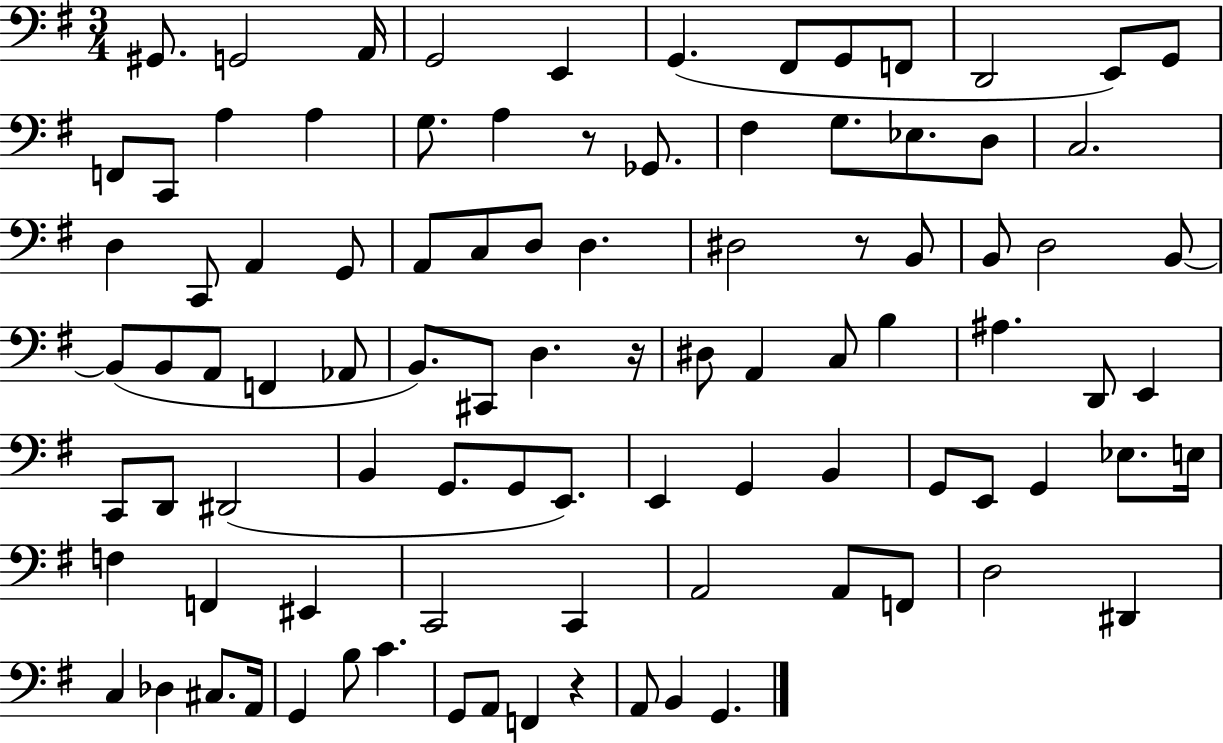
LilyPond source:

{
  \clef bass
  \numericTimeSignature
  \time 3/4
  \key g \major
  gis,8. g,2 a,16 | g,2 e,4 | g,4.( fis,8 g,8 f,8 | d,2 e,8) g,8 | \break f,8 c,8 a4 a4 | g8. a4 r8 ges,8. | fis4 g8. ees8. d8 | c2. | \break d4 c,8 a,4 g,8 | a,8 c8 d8 d4. | dis2 r8 b,8 | b,8 d2 b,8~ | \break b,8( b,8 a,8 f,4 aes,8 | b,8.) cis,8 d4. r16 | dis8 a,4 c8 b4 | ais4. d,8 e,4 | \break c,8 d,8 dis,2( | b,4 g,8. g,8 e,8.) | e,4 g,4 b,4 | g,8 e,8 g,4 ees8. e16 | \break f4 f,4 eis,4 | c,2 c,4 | a,2 a,8 f,8 | d2 dis,4 | \break c4 des4 cis8. a,16 | g,4 b8 c'4. | g,8 a,8 f,4 r4 | a,8 b,4 g,4. | \break \bar "|."
}